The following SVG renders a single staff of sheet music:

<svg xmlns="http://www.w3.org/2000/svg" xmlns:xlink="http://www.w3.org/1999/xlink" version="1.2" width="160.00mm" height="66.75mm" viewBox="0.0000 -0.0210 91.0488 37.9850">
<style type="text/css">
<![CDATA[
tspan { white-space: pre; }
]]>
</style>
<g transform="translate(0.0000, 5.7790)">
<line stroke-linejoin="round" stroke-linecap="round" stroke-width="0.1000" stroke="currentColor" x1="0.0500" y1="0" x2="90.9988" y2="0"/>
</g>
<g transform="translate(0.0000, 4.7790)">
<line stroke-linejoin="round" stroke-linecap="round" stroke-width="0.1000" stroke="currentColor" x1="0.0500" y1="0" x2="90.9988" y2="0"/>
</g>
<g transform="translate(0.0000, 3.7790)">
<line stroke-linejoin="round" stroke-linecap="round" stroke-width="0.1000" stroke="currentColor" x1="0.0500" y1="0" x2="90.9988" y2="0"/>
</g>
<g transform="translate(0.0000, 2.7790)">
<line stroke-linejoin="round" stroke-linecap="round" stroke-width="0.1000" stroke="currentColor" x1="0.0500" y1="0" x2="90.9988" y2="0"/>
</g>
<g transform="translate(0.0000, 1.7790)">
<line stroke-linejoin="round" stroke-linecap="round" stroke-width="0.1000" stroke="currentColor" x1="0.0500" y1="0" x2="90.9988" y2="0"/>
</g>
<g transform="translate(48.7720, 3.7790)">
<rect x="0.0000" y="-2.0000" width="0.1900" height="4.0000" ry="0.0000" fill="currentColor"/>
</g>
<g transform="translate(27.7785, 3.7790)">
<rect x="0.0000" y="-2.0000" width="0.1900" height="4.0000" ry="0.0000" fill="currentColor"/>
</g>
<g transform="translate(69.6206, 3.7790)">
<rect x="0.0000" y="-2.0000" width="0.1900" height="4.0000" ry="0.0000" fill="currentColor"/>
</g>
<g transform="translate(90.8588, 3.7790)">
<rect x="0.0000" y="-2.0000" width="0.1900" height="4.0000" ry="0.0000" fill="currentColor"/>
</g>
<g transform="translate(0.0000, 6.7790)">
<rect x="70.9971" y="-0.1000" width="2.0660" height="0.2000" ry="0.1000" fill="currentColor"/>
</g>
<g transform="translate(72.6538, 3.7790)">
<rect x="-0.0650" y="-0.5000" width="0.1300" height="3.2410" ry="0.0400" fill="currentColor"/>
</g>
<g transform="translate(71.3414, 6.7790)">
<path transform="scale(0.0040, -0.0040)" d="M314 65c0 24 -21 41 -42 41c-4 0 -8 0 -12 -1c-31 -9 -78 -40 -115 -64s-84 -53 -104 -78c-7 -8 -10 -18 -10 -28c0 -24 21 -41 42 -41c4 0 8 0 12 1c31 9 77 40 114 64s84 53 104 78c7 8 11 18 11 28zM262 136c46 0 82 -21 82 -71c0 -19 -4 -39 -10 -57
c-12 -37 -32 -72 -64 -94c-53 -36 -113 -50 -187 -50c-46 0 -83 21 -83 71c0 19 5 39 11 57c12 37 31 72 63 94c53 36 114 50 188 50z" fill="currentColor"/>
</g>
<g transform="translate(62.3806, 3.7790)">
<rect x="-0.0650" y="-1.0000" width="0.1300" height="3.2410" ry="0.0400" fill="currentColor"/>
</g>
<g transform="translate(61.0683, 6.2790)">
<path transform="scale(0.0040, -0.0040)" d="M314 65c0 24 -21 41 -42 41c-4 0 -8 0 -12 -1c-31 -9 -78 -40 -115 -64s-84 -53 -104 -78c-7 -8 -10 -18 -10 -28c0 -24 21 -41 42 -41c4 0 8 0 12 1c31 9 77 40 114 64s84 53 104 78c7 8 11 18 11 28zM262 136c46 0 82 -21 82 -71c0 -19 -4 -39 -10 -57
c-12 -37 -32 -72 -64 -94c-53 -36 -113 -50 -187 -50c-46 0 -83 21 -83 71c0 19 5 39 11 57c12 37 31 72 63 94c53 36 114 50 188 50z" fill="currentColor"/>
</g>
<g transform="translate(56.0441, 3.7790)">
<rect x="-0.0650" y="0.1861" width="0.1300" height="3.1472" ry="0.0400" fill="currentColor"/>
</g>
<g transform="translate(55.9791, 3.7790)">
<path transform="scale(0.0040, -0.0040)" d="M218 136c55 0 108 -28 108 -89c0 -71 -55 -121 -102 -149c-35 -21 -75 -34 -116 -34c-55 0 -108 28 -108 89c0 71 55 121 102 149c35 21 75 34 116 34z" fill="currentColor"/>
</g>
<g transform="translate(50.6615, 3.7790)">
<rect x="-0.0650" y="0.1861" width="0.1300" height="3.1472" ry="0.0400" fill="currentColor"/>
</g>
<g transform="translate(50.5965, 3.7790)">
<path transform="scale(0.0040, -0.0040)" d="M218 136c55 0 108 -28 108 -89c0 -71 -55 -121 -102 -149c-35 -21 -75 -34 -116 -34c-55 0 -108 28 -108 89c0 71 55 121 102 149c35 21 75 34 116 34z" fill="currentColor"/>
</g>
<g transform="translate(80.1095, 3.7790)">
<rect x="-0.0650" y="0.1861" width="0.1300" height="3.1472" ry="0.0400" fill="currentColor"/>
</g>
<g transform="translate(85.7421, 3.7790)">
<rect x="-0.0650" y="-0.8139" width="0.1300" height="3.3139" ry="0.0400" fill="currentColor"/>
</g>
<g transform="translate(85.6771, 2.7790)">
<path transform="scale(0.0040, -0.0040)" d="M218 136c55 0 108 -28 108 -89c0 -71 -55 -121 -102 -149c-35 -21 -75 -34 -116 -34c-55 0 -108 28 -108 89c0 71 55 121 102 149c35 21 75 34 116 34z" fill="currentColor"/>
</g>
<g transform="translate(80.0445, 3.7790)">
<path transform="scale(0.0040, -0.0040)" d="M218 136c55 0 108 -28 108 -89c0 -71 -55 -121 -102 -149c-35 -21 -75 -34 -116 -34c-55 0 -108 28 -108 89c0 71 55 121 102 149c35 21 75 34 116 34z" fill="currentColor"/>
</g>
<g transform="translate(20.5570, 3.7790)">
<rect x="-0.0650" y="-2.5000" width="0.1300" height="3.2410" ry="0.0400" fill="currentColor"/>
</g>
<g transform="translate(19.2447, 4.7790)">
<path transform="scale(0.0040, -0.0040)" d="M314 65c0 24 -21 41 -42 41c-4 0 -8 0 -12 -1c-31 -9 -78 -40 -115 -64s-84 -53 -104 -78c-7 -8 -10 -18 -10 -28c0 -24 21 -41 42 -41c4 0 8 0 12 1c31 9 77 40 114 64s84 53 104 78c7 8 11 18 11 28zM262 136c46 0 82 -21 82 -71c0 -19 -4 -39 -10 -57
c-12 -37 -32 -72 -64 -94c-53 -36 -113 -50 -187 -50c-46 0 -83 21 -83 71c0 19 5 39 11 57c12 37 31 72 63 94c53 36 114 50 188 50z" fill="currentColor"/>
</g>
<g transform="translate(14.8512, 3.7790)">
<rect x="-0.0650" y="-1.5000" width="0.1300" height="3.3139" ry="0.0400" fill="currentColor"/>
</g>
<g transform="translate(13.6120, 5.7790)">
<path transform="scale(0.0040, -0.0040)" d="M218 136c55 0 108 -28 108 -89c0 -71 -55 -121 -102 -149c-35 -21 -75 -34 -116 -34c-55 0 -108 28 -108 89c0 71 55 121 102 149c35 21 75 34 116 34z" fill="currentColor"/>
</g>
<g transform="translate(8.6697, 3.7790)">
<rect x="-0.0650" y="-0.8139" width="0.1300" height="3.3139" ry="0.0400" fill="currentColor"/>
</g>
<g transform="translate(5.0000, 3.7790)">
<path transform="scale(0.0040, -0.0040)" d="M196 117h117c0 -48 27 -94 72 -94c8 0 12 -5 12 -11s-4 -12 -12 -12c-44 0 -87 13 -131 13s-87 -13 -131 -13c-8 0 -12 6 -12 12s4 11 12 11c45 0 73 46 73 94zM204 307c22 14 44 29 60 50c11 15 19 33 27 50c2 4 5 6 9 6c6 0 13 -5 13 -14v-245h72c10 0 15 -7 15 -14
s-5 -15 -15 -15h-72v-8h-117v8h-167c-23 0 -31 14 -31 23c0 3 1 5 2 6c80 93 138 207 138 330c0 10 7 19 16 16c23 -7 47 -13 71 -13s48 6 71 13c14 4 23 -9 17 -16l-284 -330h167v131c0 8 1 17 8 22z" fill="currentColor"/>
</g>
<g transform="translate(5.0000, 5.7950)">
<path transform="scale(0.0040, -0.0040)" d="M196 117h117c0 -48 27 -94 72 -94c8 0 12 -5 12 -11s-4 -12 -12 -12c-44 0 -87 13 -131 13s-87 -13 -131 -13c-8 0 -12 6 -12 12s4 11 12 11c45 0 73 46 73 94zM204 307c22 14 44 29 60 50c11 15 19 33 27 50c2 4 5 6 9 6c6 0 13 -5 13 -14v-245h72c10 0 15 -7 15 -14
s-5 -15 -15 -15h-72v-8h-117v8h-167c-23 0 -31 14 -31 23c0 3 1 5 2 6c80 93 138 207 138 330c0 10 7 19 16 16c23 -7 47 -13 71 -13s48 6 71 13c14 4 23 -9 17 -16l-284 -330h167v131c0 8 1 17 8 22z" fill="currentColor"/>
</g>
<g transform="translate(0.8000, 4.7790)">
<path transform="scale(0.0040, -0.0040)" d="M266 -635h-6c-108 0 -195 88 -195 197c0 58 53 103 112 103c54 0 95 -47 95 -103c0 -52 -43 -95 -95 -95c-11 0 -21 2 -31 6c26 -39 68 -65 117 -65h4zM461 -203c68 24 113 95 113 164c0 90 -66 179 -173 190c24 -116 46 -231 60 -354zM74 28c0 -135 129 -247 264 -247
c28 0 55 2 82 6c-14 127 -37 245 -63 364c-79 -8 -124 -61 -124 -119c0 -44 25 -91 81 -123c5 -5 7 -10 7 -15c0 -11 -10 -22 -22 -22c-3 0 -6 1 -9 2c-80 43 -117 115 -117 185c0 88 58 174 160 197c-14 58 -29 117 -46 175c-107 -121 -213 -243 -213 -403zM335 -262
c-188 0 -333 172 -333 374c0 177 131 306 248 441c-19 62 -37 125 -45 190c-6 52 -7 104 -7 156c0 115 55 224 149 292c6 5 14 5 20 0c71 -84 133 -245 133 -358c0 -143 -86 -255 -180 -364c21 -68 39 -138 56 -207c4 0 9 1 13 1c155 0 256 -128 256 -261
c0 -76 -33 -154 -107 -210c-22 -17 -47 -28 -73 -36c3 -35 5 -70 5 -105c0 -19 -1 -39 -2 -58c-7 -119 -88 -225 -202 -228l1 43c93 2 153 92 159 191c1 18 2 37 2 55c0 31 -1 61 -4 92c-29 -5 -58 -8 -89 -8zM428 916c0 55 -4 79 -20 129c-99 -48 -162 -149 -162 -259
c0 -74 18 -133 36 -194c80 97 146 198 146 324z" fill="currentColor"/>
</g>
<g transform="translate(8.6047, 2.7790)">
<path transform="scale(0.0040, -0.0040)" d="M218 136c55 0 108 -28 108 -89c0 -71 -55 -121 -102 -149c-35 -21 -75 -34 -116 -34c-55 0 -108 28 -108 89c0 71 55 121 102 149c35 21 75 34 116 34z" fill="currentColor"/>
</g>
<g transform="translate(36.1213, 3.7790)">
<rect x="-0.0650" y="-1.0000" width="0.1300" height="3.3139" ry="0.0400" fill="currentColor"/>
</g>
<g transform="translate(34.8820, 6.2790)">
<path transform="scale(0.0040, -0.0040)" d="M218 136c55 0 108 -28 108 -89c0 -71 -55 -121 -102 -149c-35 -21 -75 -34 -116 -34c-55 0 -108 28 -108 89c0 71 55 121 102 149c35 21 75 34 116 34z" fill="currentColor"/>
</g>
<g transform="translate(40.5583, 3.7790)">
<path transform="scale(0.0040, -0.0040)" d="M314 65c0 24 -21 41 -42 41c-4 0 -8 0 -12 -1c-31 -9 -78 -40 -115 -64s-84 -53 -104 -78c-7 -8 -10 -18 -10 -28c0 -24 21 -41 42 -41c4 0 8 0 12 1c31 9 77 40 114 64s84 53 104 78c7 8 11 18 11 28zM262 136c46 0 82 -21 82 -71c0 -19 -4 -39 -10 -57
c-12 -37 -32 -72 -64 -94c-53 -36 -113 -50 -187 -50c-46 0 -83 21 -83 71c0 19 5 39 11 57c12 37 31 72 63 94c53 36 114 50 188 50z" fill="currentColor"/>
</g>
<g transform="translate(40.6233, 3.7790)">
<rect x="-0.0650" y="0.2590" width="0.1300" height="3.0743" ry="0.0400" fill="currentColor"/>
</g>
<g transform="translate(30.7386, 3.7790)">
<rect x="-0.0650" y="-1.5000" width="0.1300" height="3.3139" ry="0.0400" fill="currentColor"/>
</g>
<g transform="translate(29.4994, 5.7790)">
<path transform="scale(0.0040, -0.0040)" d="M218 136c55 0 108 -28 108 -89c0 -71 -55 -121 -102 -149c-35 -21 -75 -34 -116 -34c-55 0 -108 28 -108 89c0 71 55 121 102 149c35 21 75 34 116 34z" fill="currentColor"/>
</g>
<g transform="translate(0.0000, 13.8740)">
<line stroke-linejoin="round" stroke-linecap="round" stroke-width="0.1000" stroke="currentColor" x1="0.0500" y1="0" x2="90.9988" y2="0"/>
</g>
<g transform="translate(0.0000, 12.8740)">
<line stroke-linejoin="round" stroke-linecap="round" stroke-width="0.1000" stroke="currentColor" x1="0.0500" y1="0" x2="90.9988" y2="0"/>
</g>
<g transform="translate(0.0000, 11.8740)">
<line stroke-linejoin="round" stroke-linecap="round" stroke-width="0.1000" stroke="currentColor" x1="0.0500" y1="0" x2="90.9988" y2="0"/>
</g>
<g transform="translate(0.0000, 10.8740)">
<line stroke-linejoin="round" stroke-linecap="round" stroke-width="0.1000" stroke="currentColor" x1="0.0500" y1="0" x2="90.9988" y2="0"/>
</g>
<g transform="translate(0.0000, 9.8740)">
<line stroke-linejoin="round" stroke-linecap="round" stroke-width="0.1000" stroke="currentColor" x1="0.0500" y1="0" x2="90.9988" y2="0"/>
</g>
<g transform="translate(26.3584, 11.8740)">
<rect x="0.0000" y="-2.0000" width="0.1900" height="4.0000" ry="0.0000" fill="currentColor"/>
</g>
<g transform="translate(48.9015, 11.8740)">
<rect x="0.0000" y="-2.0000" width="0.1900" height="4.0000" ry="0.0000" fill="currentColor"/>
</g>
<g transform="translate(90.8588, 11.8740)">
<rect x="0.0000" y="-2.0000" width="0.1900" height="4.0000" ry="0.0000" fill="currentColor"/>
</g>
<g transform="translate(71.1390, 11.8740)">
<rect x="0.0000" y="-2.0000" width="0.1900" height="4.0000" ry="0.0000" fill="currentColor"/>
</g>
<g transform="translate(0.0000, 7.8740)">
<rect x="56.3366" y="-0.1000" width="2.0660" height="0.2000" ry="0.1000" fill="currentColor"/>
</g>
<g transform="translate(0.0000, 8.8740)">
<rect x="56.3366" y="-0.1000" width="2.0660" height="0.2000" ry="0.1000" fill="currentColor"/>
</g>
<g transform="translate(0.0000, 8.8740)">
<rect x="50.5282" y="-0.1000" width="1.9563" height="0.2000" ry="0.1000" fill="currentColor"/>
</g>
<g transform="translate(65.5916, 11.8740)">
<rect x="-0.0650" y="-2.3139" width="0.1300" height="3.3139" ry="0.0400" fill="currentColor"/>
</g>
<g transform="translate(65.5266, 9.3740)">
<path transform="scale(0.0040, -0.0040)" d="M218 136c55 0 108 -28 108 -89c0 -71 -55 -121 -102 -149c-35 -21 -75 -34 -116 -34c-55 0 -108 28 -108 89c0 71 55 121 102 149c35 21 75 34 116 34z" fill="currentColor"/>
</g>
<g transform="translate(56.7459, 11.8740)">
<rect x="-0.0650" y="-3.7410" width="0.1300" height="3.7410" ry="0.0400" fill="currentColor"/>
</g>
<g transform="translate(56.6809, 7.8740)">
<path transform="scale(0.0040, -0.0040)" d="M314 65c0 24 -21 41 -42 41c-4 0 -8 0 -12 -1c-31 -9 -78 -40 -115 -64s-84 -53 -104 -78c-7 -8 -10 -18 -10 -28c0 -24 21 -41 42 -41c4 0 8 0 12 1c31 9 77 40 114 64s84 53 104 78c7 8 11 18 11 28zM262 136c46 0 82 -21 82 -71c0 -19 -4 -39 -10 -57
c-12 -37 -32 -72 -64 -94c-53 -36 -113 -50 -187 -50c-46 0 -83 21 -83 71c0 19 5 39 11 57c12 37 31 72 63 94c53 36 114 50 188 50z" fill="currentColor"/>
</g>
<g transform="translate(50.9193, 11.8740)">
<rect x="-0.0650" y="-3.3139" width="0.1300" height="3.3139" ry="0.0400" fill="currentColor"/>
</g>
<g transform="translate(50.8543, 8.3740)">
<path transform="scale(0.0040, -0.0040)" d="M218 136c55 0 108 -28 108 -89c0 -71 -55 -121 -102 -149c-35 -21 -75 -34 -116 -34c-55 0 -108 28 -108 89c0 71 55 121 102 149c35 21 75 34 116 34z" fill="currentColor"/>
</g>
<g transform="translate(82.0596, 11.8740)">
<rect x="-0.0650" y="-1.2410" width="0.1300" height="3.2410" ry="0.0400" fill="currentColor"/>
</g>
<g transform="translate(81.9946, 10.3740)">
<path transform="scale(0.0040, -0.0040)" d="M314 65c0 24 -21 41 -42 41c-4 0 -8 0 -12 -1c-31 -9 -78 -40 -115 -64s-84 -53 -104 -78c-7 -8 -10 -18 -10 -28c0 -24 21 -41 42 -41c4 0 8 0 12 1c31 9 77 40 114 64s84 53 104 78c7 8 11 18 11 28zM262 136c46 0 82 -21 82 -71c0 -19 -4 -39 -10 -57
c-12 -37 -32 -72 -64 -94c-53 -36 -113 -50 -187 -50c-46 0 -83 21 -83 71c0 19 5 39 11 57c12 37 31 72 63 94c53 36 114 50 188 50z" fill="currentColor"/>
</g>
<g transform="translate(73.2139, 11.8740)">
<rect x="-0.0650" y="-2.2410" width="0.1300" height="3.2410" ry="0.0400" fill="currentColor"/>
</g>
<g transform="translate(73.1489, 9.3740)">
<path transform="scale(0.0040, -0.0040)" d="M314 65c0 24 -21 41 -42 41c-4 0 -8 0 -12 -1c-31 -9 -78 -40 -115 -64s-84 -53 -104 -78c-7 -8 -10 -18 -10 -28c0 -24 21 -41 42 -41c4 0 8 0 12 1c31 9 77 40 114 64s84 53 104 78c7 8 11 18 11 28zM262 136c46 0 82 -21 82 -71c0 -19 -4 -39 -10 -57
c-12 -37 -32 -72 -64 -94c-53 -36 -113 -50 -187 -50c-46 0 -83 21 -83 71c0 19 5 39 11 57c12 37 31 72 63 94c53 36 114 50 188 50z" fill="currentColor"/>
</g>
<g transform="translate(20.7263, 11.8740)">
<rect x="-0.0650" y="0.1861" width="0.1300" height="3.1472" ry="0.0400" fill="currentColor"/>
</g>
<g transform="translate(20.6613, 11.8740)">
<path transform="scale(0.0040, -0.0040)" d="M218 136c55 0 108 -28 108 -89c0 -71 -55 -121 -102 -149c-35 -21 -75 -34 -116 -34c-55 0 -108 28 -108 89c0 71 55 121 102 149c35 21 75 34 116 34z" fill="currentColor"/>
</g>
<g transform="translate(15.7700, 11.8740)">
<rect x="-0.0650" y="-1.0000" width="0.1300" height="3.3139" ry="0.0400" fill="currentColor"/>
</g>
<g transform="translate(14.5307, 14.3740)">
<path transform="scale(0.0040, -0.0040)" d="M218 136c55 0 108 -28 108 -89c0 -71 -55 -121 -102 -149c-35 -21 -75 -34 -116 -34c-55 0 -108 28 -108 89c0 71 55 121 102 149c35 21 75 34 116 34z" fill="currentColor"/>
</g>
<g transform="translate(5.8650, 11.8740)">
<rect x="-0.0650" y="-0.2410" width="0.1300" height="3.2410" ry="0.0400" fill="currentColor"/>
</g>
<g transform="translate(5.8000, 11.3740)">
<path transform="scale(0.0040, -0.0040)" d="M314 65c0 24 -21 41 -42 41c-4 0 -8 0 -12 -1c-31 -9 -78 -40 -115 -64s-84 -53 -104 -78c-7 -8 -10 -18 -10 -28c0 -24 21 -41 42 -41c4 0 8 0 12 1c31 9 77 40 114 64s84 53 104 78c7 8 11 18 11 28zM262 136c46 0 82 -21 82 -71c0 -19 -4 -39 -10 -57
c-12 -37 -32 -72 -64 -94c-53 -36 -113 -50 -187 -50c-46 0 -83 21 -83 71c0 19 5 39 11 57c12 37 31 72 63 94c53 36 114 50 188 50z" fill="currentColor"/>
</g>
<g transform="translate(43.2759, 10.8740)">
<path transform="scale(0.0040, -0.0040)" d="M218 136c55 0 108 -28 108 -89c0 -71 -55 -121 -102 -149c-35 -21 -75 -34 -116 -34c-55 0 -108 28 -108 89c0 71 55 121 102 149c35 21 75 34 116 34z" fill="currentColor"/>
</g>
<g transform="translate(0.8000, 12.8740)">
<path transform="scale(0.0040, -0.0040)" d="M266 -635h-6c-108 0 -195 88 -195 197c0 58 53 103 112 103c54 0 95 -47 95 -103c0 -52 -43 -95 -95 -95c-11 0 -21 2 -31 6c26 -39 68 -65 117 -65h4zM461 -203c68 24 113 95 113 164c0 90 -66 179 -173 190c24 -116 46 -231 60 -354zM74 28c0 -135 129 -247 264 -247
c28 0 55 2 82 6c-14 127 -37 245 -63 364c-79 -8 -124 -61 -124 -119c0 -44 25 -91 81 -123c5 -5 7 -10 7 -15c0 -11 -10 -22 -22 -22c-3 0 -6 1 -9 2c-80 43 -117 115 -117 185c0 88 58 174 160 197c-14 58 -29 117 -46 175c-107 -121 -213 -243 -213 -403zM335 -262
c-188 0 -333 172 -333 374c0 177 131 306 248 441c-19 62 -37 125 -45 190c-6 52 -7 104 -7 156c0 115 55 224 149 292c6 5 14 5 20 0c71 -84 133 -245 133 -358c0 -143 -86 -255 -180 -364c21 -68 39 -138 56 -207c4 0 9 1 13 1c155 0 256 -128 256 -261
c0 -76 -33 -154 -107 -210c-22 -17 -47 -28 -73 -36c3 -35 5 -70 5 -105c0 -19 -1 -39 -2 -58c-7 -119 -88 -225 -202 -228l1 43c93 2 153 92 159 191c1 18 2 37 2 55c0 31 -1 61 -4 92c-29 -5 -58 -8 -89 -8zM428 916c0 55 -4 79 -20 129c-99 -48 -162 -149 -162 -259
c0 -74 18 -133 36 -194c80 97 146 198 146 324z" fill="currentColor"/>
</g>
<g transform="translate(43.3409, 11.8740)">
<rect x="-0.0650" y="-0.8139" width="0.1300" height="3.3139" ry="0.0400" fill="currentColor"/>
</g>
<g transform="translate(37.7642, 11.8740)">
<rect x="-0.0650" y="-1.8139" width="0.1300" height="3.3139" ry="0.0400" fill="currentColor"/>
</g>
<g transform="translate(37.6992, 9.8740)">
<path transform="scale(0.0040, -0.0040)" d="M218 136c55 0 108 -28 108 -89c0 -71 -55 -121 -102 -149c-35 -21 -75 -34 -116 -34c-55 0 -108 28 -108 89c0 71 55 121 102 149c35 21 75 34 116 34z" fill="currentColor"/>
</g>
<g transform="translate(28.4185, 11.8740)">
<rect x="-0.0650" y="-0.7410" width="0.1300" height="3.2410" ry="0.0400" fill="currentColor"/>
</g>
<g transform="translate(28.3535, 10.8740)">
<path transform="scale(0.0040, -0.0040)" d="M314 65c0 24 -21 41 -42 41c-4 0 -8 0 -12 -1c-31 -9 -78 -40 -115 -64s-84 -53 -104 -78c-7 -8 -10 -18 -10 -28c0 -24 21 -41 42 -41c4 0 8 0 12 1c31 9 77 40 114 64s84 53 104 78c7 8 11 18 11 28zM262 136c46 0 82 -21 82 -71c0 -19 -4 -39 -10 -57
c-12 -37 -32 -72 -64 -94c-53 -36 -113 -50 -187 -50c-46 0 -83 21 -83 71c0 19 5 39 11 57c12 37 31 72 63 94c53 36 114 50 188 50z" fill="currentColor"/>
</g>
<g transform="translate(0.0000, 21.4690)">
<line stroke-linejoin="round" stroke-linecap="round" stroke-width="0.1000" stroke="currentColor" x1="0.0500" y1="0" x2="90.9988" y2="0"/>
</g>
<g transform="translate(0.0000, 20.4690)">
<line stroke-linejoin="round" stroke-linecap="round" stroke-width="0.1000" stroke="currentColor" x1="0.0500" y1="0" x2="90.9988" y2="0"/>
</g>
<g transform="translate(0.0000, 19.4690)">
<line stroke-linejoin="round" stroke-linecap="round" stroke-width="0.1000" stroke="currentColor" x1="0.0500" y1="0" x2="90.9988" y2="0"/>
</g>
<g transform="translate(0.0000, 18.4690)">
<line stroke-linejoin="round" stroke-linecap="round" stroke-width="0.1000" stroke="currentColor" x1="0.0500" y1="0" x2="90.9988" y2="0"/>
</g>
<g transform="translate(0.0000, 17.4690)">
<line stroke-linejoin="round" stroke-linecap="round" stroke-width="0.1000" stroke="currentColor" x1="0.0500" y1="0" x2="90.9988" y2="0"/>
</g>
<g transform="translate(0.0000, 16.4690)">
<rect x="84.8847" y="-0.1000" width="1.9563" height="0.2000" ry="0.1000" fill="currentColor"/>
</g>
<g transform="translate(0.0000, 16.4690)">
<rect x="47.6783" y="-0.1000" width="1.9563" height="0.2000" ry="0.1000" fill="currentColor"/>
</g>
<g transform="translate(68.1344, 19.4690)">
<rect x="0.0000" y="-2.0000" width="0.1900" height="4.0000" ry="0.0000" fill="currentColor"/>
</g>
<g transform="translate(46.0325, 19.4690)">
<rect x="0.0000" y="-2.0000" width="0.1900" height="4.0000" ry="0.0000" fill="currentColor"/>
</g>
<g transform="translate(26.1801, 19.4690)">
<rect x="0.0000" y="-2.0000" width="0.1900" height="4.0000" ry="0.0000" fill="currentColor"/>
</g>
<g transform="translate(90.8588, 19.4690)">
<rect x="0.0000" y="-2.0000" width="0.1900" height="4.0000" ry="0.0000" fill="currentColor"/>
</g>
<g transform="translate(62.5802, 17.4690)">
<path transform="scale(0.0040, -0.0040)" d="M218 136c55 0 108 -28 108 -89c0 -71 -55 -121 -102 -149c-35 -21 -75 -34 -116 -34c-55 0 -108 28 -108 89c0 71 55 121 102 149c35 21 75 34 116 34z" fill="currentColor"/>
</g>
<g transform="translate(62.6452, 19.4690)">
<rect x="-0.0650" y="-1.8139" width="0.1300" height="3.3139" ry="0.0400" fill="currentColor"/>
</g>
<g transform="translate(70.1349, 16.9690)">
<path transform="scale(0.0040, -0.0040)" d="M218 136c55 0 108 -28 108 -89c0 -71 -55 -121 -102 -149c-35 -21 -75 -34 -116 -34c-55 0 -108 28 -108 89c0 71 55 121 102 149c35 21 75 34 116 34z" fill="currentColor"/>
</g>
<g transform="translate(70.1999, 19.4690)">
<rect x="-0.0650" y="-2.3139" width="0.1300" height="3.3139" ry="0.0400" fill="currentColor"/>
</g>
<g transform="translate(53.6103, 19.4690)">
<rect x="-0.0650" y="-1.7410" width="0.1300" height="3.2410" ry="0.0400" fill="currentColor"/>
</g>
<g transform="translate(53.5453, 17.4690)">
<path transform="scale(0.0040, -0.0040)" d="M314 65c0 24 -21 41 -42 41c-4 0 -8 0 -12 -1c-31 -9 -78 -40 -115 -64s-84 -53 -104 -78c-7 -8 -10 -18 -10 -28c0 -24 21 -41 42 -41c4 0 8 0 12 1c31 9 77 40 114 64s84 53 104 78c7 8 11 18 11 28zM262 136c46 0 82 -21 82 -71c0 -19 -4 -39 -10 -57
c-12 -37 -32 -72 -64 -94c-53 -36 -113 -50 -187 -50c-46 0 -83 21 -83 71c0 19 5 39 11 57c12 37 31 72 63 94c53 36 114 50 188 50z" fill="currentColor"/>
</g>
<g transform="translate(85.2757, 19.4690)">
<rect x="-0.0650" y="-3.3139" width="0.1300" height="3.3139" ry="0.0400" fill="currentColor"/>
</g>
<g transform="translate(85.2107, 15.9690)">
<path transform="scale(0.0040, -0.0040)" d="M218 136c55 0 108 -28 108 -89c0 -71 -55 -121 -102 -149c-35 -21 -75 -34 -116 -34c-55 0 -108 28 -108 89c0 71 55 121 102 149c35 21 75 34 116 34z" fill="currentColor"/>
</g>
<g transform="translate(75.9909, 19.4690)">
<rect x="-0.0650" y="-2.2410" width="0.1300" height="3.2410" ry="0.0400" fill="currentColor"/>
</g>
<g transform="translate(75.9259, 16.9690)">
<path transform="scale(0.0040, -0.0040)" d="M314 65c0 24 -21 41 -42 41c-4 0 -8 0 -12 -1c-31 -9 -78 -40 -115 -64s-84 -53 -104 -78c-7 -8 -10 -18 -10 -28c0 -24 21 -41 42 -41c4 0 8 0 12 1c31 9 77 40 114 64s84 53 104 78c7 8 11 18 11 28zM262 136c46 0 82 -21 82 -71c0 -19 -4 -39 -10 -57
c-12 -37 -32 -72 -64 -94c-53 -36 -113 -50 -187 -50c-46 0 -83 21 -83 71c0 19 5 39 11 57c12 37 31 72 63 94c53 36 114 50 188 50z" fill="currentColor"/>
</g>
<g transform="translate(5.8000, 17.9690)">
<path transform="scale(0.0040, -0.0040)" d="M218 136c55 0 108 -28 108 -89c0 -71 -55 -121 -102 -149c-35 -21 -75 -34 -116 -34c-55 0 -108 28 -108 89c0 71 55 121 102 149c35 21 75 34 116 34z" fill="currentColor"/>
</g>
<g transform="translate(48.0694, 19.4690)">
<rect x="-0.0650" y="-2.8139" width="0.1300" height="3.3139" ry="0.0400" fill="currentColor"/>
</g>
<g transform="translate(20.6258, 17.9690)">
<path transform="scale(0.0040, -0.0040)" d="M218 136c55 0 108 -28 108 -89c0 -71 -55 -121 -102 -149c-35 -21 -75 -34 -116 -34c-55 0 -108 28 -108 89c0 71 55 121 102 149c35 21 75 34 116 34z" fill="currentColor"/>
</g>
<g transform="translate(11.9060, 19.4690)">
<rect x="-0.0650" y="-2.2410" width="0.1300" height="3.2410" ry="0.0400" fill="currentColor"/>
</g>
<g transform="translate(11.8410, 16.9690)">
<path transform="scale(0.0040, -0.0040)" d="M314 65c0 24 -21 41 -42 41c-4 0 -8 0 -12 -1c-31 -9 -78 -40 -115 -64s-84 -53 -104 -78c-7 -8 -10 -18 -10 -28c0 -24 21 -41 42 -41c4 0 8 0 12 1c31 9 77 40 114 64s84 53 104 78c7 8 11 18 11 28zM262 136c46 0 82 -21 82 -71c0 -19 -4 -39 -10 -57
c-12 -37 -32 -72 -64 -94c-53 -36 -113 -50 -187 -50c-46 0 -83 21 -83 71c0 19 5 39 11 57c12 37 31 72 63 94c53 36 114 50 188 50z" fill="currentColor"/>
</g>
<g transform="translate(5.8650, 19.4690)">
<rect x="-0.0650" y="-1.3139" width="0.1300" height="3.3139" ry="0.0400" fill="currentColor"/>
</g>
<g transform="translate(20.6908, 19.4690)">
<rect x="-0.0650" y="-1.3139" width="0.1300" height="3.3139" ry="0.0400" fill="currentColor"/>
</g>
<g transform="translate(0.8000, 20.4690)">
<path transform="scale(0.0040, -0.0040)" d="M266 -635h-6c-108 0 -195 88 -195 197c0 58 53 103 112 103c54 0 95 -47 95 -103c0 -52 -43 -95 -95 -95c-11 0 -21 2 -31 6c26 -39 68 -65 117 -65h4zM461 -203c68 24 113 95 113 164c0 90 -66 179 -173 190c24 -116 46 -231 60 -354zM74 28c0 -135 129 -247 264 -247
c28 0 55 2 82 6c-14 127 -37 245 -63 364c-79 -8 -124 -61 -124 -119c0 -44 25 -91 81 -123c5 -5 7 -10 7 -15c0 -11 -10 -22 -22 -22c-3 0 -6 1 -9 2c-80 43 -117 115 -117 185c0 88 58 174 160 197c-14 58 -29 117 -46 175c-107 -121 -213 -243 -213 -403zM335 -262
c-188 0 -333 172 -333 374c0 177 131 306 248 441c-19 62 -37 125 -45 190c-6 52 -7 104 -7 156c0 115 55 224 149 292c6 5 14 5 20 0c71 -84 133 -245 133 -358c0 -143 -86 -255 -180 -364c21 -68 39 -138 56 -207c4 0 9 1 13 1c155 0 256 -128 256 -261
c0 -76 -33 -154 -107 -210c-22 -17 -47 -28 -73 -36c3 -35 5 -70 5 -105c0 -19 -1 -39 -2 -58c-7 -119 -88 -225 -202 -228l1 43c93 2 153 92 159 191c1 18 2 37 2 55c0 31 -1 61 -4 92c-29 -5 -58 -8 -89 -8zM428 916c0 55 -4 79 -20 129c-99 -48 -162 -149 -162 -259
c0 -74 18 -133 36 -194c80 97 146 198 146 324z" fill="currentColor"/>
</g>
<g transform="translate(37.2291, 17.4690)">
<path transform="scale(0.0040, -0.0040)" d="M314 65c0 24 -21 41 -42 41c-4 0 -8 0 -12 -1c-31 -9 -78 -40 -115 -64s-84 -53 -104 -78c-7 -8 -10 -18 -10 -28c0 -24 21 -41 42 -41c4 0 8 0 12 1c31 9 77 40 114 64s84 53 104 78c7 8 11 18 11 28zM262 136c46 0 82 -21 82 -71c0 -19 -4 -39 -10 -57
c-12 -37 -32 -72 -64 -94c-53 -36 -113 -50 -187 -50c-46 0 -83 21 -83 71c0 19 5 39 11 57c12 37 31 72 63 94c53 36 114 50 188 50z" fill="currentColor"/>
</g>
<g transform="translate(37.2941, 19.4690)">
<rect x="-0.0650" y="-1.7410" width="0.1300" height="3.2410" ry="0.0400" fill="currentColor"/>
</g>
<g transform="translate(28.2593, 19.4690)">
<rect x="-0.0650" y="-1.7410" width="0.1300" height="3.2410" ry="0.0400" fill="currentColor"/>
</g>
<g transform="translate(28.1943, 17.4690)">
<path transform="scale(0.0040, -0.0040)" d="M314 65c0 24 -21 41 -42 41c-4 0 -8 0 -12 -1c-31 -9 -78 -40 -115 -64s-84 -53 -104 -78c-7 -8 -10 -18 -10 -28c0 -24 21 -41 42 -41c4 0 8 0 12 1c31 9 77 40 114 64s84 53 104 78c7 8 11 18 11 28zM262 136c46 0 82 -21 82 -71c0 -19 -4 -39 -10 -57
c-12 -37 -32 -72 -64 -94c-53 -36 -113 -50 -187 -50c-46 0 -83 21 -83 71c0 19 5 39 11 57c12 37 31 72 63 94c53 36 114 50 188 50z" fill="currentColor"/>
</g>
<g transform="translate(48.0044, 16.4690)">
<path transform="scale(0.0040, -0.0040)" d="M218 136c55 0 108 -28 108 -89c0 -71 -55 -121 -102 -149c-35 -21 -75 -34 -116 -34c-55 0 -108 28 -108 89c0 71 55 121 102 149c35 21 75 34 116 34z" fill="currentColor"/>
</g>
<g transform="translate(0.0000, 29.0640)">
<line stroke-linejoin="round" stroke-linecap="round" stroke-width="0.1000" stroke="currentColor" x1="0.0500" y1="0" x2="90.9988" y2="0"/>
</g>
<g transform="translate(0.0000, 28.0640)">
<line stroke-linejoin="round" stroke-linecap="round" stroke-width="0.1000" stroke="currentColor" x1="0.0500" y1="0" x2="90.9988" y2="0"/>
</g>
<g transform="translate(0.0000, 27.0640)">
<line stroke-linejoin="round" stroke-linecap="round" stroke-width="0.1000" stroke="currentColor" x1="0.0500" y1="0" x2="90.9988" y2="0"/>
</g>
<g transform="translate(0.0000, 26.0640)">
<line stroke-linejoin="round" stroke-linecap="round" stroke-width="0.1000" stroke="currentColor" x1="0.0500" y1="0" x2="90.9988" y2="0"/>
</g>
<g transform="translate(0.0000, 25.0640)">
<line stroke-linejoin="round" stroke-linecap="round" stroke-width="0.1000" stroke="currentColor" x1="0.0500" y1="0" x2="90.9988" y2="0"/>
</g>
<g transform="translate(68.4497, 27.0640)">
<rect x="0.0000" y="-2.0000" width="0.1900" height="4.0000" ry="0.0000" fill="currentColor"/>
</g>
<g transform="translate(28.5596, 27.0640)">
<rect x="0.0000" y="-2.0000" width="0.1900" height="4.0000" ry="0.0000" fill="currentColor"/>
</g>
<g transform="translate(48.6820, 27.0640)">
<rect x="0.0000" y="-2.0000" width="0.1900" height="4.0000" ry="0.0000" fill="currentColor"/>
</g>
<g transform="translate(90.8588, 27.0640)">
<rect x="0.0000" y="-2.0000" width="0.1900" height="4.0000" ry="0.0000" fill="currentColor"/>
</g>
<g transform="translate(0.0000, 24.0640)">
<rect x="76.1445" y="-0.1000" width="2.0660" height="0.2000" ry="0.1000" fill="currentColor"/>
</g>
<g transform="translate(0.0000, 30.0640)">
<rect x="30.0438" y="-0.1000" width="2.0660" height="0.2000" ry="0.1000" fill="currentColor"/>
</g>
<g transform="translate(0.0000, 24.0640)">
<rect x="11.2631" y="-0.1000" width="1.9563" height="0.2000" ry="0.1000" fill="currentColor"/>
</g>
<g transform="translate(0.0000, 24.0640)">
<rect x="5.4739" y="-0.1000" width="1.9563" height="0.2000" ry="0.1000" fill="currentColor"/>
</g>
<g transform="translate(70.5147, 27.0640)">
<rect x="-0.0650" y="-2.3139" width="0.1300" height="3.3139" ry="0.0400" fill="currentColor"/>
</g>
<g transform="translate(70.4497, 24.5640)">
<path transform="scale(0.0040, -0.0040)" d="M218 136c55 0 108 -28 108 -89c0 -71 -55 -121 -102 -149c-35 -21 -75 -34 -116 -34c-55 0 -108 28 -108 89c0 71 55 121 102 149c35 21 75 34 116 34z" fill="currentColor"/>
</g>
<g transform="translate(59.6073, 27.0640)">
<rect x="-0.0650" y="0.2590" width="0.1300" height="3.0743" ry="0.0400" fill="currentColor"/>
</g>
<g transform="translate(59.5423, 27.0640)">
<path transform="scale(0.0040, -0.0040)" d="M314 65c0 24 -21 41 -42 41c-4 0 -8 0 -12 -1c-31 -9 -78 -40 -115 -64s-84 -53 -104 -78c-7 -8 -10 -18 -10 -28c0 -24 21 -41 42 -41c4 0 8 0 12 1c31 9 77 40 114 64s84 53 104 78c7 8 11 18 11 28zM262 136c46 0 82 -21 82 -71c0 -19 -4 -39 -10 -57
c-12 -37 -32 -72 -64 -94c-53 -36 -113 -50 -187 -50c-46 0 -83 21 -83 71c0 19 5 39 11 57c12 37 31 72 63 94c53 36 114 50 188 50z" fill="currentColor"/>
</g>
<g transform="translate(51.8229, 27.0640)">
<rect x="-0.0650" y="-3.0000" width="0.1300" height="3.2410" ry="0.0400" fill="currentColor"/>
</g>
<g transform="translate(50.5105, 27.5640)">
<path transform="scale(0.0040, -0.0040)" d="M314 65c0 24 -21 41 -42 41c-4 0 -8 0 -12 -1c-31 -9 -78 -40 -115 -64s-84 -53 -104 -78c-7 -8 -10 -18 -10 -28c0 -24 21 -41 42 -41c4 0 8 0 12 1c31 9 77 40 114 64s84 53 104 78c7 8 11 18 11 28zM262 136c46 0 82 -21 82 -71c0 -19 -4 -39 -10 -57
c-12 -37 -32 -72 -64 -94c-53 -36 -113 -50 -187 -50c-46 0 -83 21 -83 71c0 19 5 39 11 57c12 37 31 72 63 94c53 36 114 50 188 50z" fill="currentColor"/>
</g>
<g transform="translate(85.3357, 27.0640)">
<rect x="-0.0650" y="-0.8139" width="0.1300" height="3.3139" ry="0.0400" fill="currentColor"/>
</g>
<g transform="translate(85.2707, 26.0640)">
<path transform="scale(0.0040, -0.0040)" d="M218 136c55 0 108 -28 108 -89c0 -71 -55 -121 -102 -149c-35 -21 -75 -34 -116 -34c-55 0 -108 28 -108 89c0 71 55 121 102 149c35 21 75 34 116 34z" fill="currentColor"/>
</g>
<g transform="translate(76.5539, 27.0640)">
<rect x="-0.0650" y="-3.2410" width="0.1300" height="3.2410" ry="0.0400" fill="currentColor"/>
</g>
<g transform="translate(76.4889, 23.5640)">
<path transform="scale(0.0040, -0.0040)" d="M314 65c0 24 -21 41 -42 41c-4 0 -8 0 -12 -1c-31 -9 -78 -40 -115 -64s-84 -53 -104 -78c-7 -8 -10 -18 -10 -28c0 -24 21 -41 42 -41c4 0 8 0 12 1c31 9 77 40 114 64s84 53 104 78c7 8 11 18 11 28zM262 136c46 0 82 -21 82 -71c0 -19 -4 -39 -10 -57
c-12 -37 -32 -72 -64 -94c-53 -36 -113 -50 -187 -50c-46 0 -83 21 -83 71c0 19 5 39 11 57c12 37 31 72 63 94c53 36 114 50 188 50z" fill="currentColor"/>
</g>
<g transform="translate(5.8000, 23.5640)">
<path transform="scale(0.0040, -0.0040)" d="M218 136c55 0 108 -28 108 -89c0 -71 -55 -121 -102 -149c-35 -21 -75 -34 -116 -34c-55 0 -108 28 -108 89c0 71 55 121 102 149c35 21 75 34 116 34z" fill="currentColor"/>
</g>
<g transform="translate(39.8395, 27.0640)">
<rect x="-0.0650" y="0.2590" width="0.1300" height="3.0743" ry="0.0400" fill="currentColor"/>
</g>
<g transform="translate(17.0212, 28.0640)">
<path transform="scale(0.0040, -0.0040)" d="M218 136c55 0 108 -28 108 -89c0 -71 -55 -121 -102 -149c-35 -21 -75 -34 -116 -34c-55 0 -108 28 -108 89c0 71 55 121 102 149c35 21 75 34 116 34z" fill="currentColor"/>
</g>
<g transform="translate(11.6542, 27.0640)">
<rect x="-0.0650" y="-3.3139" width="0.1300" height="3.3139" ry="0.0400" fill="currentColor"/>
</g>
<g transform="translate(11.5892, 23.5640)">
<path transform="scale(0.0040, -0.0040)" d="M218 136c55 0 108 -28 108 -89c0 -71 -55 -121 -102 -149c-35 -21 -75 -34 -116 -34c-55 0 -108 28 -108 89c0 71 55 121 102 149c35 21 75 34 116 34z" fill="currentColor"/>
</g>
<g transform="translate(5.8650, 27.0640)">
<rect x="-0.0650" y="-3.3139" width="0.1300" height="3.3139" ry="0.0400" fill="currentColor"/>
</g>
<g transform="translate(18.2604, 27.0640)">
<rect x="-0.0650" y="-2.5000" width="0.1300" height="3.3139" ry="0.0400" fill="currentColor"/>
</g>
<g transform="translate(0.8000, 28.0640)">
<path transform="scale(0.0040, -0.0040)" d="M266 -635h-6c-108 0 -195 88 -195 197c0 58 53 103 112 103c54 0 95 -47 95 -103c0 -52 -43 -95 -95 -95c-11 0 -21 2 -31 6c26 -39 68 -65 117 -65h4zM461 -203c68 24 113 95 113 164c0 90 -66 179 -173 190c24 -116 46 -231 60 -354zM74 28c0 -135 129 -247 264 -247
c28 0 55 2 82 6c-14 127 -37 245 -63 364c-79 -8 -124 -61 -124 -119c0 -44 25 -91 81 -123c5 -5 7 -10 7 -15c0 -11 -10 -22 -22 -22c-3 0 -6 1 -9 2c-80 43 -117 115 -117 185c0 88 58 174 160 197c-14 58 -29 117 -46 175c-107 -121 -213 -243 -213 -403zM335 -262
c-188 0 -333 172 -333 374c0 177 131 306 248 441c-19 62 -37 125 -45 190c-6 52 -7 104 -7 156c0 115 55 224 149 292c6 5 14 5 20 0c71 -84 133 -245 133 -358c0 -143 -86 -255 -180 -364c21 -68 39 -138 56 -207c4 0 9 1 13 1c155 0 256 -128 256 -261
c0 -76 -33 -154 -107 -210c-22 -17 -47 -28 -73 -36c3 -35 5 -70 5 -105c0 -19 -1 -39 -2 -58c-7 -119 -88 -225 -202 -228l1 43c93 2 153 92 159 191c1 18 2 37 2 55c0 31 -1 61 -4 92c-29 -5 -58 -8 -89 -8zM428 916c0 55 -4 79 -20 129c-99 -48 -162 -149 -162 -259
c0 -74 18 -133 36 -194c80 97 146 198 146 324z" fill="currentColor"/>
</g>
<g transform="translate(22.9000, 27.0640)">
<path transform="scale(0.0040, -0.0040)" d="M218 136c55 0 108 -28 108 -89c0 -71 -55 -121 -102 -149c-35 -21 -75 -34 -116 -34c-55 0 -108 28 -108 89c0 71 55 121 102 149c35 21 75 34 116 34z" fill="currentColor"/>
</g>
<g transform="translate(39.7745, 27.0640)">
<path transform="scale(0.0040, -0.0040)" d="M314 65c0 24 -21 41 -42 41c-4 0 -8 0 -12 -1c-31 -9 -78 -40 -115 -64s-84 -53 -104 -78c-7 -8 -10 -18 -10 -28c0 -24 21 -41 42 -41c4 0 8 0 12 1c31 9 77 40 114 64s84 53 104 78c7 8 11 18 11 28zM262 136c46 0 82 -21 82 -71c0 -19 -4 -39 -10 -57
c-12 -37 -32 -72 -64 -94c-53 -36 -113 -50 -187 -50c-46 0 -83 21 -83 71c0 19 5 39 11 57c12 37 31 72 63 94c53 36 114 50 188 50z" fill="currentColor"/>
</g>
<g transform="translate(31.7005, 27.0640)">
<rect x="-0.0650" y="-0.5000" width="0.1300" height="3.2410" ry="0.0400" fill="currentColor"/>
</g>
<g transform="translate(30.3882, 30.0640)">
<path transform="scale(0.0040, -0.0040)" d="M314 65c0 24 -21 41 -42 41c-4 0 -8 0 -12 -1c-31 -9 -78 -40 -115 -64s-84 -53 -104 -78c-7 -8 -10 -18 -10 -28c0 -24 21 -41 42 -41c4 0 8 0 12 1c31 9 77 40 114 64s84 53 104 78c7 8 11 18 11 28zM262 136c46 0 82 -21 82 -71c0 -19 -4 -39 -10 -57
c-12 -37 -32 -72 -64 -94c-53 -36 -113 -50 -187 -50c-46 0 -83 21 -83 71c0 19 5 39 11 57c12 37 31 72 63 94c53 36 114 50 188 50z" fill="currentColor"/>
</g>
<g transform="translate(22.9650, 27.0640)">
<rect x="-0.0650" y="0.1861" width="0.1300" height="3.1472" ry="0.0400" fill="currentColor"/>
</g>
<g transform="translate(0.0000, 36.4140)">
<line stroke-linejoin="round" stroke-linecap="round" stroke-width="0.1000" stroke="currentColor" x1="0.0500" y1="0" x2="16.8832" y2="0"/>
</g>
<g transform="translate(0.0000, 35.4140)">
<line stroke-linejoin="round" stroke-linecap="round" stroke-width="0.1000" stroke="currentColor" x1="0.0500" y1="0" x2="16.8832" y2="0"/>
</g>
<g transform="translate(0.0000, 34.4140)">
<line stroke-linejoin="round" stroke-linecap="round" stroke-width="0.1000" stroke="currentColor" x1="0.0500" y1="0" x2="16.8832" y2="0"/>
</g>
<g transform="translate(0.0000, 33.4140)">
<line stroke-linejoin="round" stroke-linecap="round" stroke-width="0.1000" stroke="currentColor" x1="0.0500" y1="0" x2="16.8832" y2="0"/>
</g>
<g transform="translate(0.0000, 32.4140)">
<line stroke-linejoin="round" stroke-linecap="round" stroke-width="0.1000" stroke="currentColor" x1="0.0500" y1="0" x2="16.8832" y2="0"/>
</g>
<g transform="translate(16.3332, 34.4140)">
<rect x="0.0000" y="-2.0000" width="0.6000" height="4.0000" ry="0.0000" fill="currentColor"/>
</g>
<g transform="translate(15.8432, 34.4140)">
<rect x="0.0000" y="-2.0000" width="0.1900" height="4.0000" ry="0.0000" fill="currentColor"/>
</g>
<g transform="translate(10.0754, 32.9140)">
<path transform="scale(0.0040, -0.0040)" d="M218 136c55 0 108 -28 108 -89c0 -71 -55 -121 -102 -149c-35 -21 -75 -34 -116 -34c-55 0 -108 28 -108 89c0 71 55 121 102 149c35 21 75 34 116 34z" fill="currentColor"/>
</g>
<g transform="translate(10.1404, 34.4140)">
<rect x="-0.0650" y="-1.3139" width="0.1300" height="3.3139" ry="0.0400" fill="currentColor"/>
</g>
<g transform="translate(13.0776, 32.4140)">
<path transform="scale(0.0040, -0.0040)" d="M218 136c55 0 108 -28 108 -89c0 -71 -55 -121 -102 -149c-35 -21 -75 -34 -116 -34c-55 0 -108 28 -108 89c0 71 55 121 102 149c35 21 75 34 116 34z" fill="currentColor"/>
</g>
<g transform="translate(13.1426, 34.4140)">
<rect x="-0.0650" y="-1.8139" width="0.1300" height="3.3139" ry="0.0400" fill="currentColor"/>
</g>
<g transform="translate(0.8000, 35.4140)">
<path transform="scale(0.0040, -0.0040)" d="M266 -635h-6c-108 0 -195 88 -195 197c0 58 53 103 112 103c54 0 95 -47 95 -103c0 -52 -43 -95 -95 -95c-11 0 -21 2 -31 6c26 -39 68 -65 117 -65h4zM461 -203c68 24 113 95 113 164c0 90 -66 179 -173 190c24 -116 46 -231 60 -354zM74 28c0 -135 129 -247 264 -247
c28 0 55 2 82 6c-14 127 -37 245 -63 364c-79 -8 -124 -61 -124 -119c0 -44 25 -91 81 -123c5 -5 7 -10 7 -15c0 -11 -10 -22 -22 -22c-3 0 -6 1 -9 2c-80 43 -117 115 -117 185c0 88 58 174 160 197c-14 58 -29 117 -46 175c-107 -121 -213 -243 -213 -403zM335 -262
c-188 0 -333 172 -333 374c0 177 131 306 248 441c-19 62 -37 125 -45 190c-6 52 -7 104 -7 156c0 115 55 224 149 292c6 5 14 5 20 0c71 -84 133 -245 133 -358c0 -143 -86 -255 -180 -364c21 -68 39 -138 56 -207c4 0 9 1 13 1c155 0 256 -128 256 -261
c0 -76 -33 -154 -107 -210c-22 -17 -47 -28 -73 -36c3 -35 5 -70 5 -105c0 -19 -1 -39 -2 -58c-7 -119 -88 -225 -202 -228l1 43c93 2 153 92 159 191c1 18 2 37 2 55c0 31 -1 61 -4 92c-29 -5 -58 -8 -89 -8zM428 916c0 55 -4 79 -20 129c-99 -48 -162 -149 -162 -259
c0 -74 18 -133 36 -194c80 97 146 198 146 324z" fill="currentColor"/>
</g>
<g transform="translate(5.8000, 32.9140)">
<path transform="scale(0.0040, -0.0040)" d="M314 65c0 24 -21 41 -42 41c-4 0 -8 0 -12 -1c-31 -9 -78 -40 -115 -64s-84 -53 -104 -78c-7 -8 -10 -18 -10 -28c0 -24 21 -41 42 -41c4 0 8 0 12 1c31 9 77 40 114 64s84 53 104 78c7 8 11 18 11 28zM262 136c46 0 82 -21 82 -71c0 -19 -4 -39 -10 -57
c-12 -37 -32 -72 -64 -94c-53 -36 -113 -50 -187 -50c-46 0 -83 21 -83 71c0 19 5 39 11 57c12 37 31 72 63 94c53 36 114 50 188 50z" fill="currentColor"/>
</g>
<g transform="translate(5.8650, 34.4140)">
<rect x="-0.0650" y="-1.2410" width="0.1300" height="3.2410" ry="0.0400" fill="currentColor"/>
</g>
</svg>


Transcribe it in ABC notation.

X:1
T:
M:4/4
L:1/8
K:C
d2 E2 G4 | E2 D2 B4 | B2 B2 D4 | C4 B2 d2 |
c4 D2 B2 | d4 f2 d2 | b2 c'4 g2 | g4 e4 |
e2 g4 e2 | f4 f4 | a2 f4 f2 | g2 g4 b2 |
b2 b2 G2 B2 | C4 B4 | A4 B4 | g2 b4 d2 |
e4 e2 f2 |]